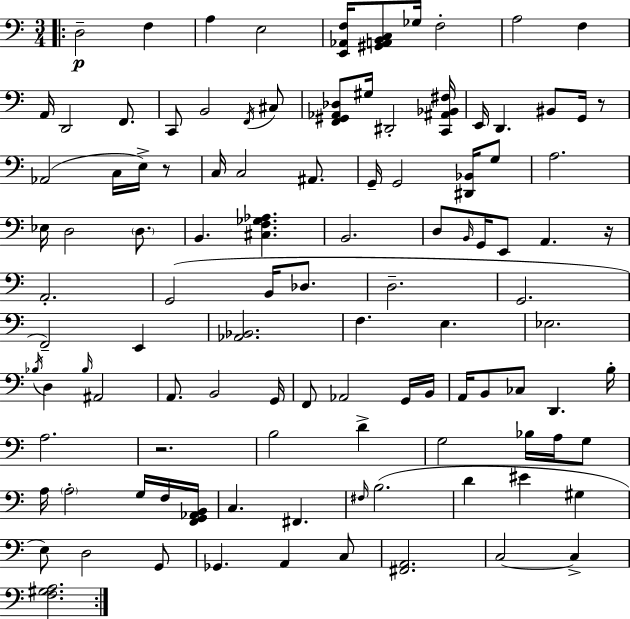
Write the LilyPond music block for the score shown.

{
  \clef bass
  \numericTimeSignature
  \time 3/4
  \key a \minor
  \repeat volta 2 { \bar ".|:" d2--\p f4 | a4 e2 | <e, aes, f>16 <gis, a, b, c>8 ges16 f2-. | a2 f4 | \break a,16 d,2 f,8. | c,8 b,2 \acciaccatura { f,16 } cis8 | <f, gis, aes, des>8 gis16 dis,2-. <c, ais, bes, fis>16 | e,16 d,4. bis,8 g,16 r8 | \break aes,2( c16 e16->) r8 | c16 c2 ais,8. | g,16-- g,2 <dis, bes,>16 g8 | a2. | \break ees16 d2 \parenthesize d8. | b,4. <cis f ges aes>4. | b,2. | d8 \grace { b,16 } g,16 e,8 a,4. r16 | \break a,2.-. | g,2( b,16 des8. | d2.-- | g,2. | \break f,2--) e,4 | <aes, bes,>2. | f4. e4. | ees2. | \break \acciaccatura { bes16 } d4 \grace { bes16 } ais,2 | a,8. b,2 g,16 | f,8 aes,2 g,16 b,16 | a,16 b,8 ces8 d,4. b16-. | \break a2. | r2. | b2 d'4-> | g2 bes16 a16 g8 | \break a16 \parenthesize a2-. g16 f16 <f, g, aes, b,>16 | c4. fis,4. | \grace { fis16 } b2.( | d'4 eis'4 gis4 | \break e8) d2 g,8 | ges,4. a,4 c8 | <fis, a,>2. | c2~ c4-> | \break <f gis a>2. | }
}